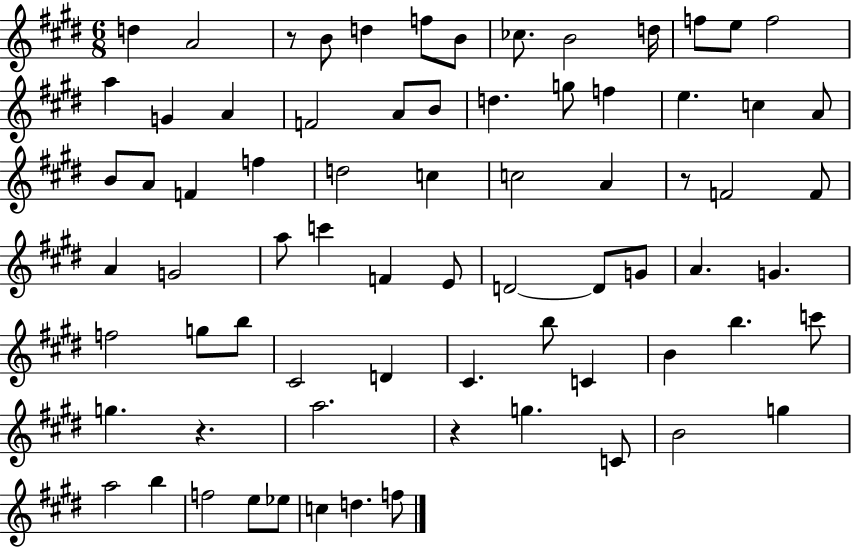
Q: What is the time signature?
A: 6/8